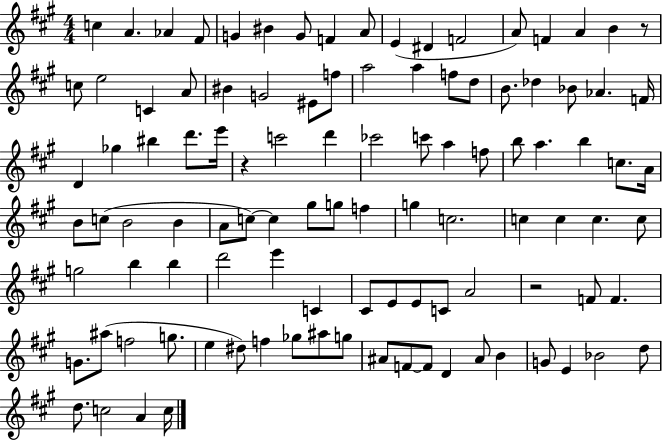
C5/q A4/q. Ab4/q F#4/e G4/q B#4/q G4/e F4/q A4/e E4/q D#4/q F4/h A4/e F4/q A4/q B4/q R/e C5/e E5/h C4/q A4/e B#4/q G4/h E#4/e F5/e A5/h A5/q F5/e D5/e B4/e. Db5/q Bb4/e Ab4/q. F4/s D4/q Gb5/q B#5/q D6/e. E6/s R/q C6/h D6/q Cb6/h C6/e A5/q F5/e B5/e A5/q. B5/q C5/e. A4/s B4/e C5/e B4/h B4/q A4/e C5/e C5/q G#5/e G5/e F5/q G5/q C5/h. C5/q C5/q C5/q. C5/e G5/h B5/q B5/q D6/h E6/q C4/q C#4/e E4/e E4/e C4/e A4/h R/h F4/e F4/q. G4/e. A#5/e F5/h G5/e. E5/q D#5/e F5/q Gb5/e A#5/e G5/e A#4/e F4/e F4/e D4/q A#4/e B4/q G4/e E4/q Bb4/h D5/e D5/e. C5/h A4/q C5/s